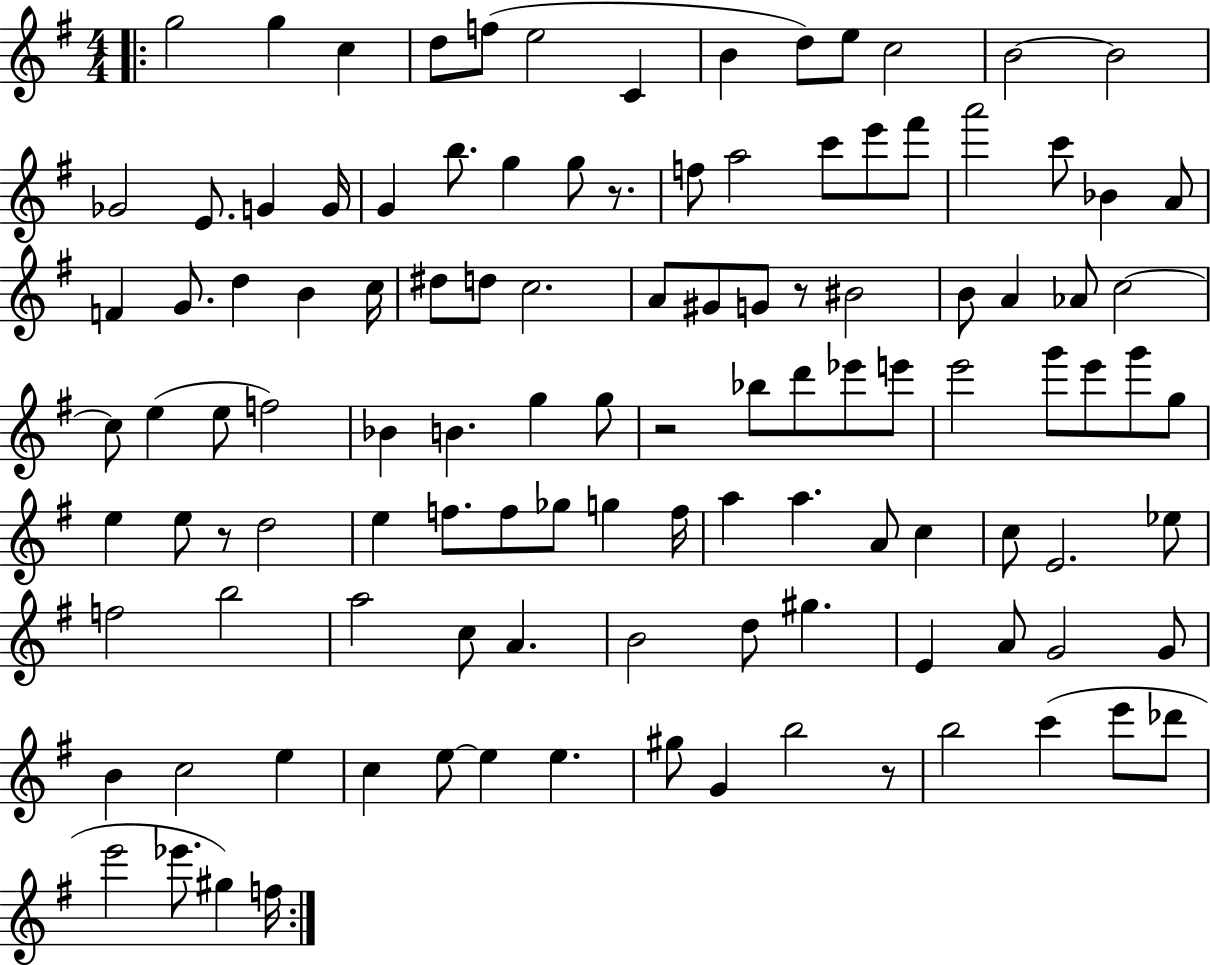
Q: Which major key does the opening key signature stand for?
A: G major